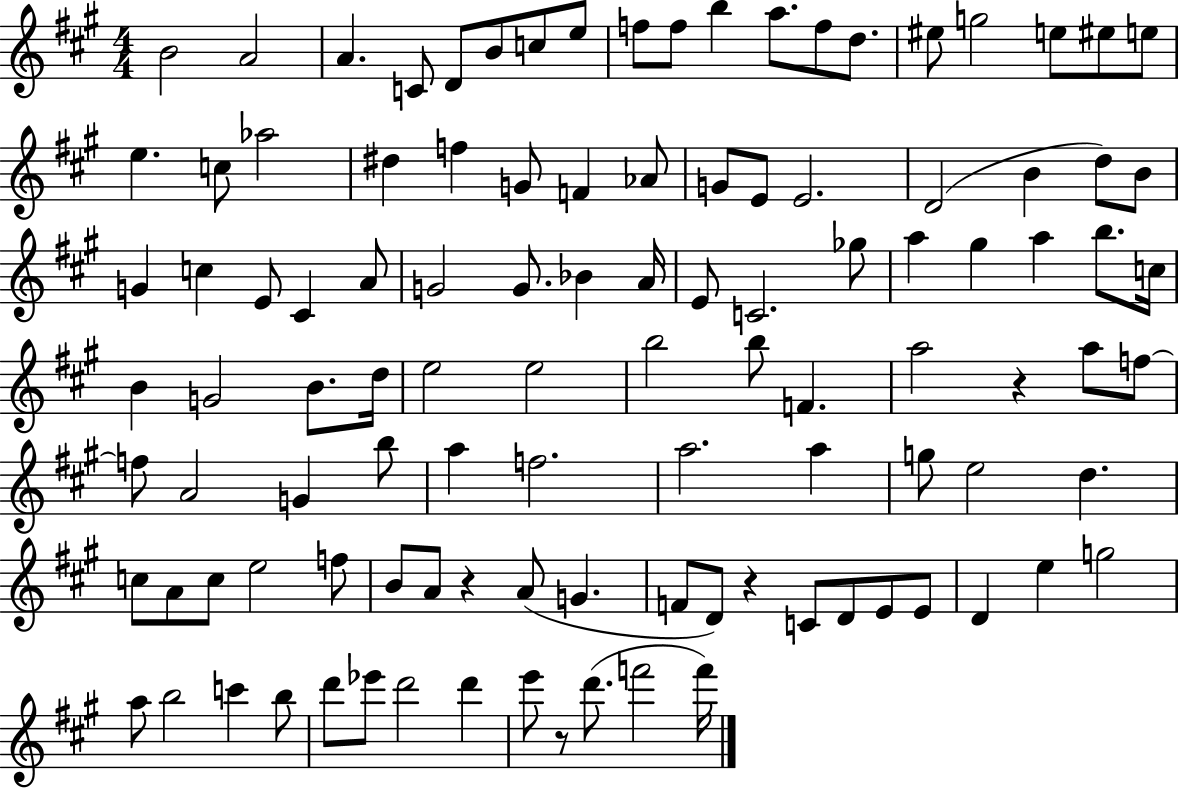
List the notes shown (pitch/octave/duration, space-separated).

B4/h A4/h A4/q. C4/e D4/e B4/e C5/e E5/e F5/e F5/e B5/q A5/e. F5/e D5/e. E#5/e G5/h E5/e E#5/e E5/e E5/q. C5/e Ab5/h D#5/q F5/q G4/e F4/q Ab4/e G4/e E4/e E4/h. D4/h B4/q D5/e B4/e G4/q C5/q E4/e C#4/q A4/e G4/h G4/e. Bb4/q A4/s E4/e C4/h. Gb5/e A5/q G#5/q A5/q B5/e. C5/s B4/q G4/h B4/e. D5/s E5/h E5/h B5/h B5/e F4/q. A5/h R/q A5/e F5/e F5/e A4/h G4/q B5/e A5/q F5/h. A5/h. A5/q G5/e E5/h D5/q. C5/e A4/e C5/e E5/h F5/e B4/e A4/e R/q A4/e G4/q. F4/e D4/e R/q C4/e D4/e E4/e E4/e D4/q E5/q G5/h A5/e B5/h C6/q B5/e D6/e Eb6/e D6/h D6/q E6/e R/e D6/e. F6/h F6/s